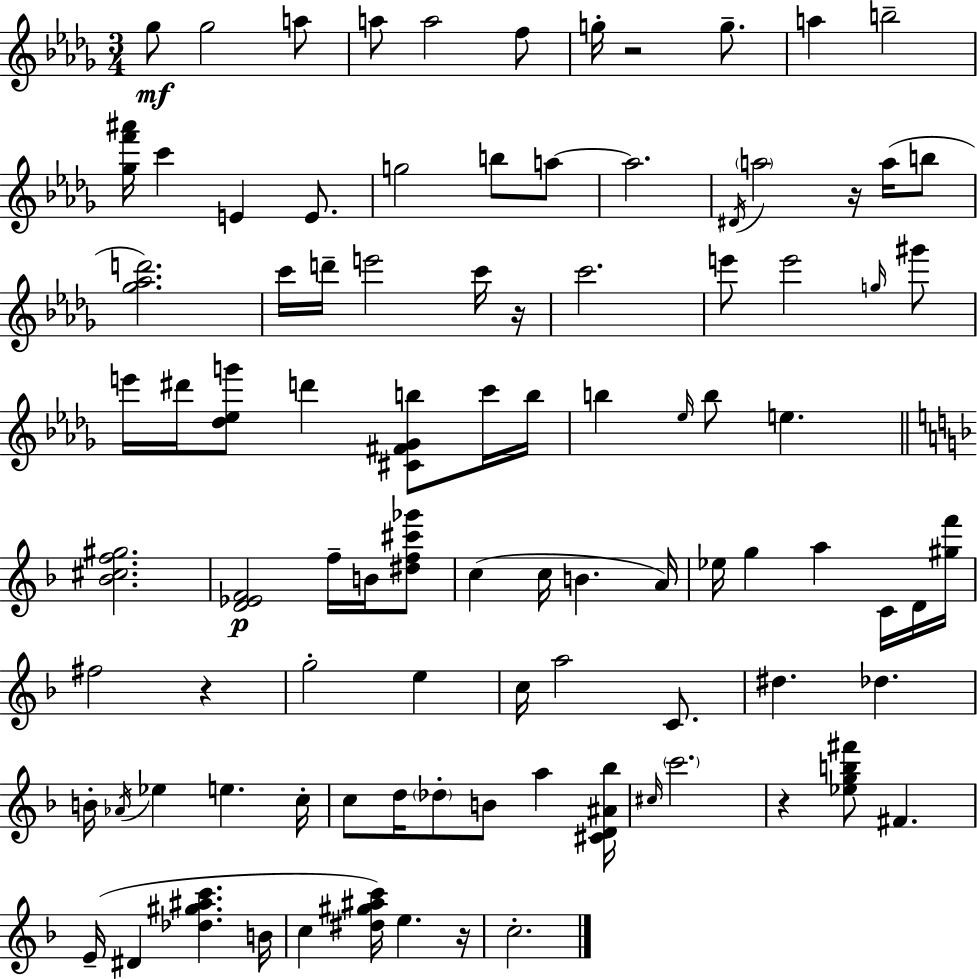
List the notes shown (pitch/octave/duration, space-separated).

Gb5/e Gb5/h A5/e A5/e A5/h F5/e G5/s R/h G5/e. A5/q B5/h [Gb5,F6,A#6]/s C6/q E4/q E4/e. G5/h B5/e A5/e A5/h. {D#4/s} A5/h R/s A5/s B5/e [Gb5,Ab5,D6]/h. C6/s D6/s E6/h C6/s R/s C6/h. E6/e E6/h {G5/s} G#6/e E6/s D#6/s [Db5,Eb5,G6]/e D6/q [C#4,F#4,Gb4,B5]/e C6/s B5/s B5/q {Eb5/s} B5/e E5/q. [Bb4,C#5,F5,G#5]/h. [D4,Eb4,F4]/h F5/s B4/s [D#5,F5,C#6,Gb6]/e C5/q C5/s B4/q. A4/s Eb5/s G5/q A5/q C4/s D4/s [G#5,F6]/s F#5/h R/q G5/h E5/q C5/s A5/h C4/e. D#5/q. Db5/q. B4/s {Ab4/s} Eb5/q E5/q. C5/s C5/e D5/s Db5/e B4/e A5/q [C#4,D4,A#4,Bb5]/s {C#5/s} C6/h. R/q [Eb5,G5,B5,F#6]/e F#4/q. E4/s D#4/q [Db5,G#5,A#5,C6]/q. B4/s C5/q [D#5,G#5,A#5,C6]/s E5/q. R/s C5/h.